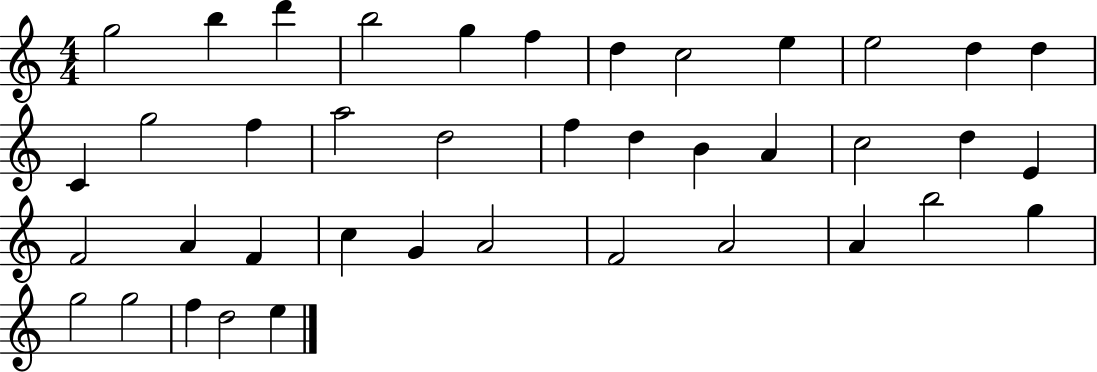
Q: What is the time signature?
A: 4/4